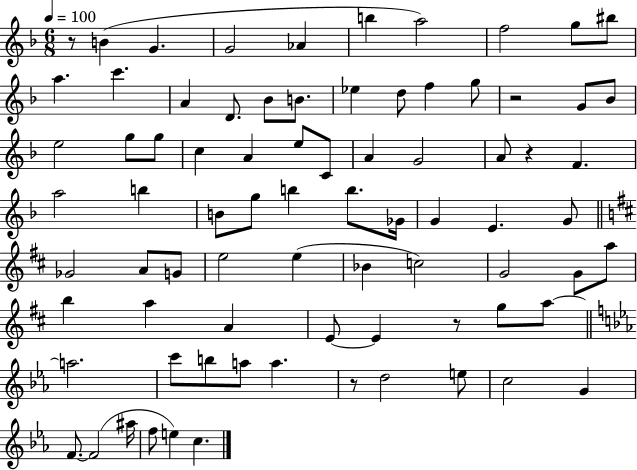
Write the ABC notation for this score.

X:1
T:
M:6/8
L:1/8
Q:1/4=100
K:F
z (=B2 G3 | G4 _A2 | =b2 a4) | f4 g ^b |
a3 c'3 | A2 D3/2 B =B3/2 | _e2 d f2 g | z4 G B |
e4 g g | c2 A2 e C | A2 G4 | A z2 F3 |
a4 =b2 | =B g =b2 =b3/2 _G/2 | G2 E3 G ||
K:D
_G4 A =G | e4 (e2 | _B2 =c4) | G4 G a |
b2 a2 A2 | E- E2 z g a- ||
K:Cm
=a6 | c' =b =a =a3 | z d4 =e | c4 G2 |
F3/2- (F4 ^a/2 | f =e2) c3 |]